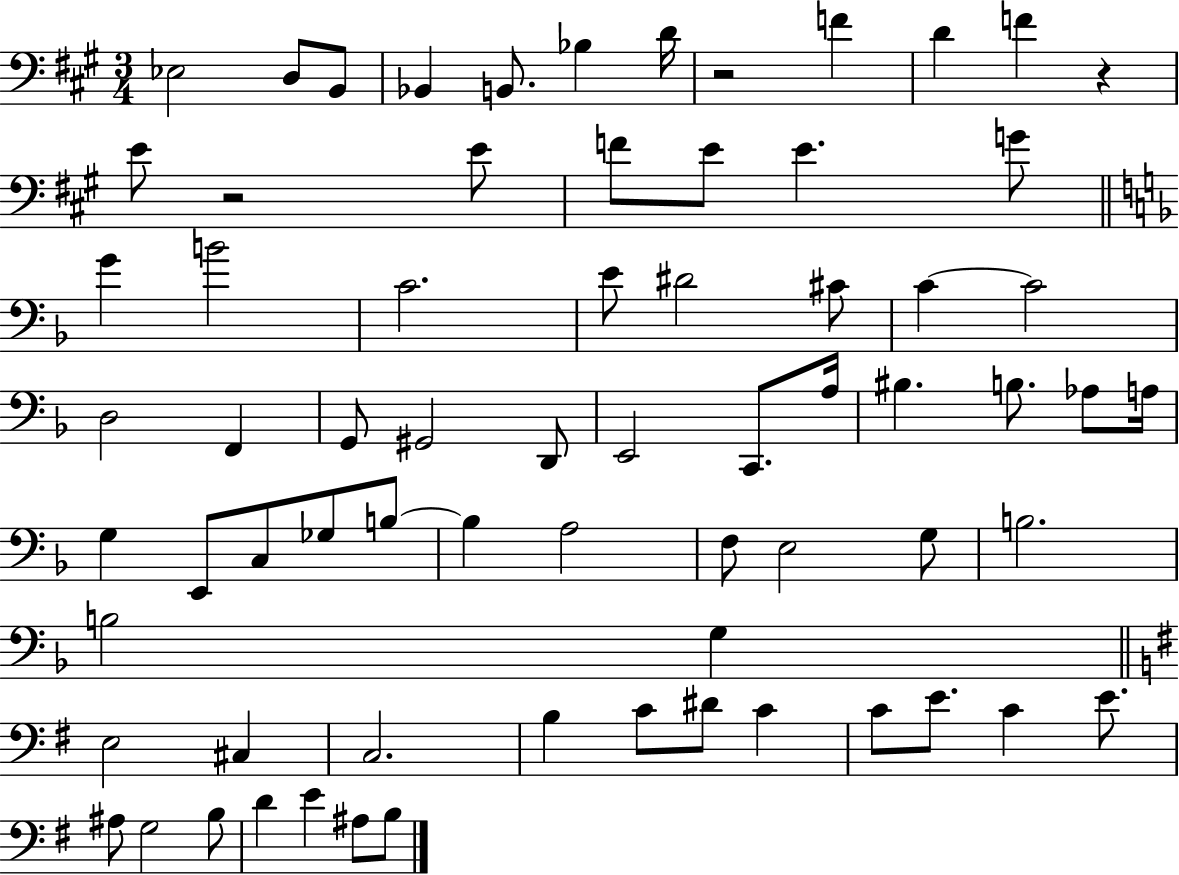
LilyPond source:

{
  \clef bass
  \numericTimeSignature
  \time 3/4
  \key a \major
  ees2 d8 b,8 | bes,4 b,8. bes4 d'16 | r2 f'4 | d'4 f'4 r4 | \break e'8 r2 e'8 | f'8 e'8 e'4. g'8 | \bar "||" \break \key f \major g'4 b'2 | c'2. | e'8 dis'2 cis'8 | c'4~ c'2 | \break d2 f,4 | g,8 gis,2 d,8 | e,2 c,8. a16 | bis4. b8. aes8 a16 | \break g4 e,8 c8 ges8 b8~ | b4 a2 | f8 e2 g8 | b2. | \break b2 g4 | \bar "||" \break \key g \major e2 cis4 | c2. | b4 c'8 dis'8 c'4 | c'8 e'8. c'4 e'8. | \break ais8 g2 b8 | d'4 e'4 ais8 b8 | \bar "|."
}